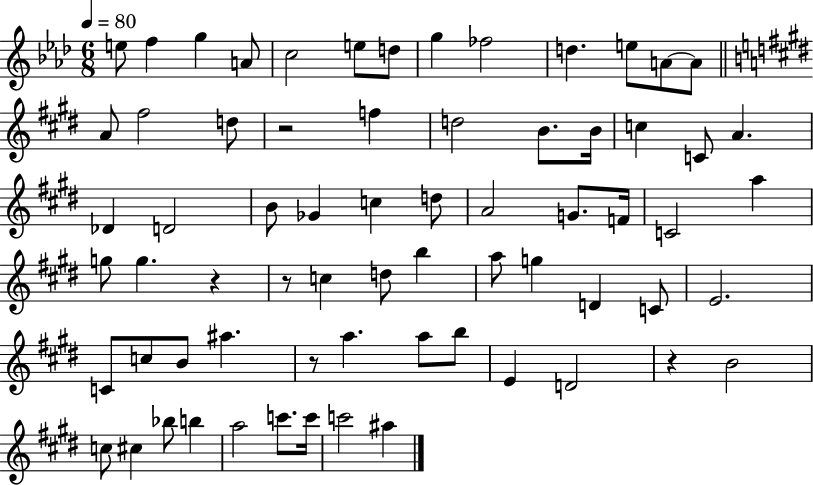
E5/e F5/q G5/q A4/e C5/h E5/e D5/e G5/q Fb5/h D5/q. E5/e A4/e A4/e A4/e F#5/h D5/e R/h F5/q D5/h B4/e. B4/s C5/q C4/e A4/q. Db4/q D4/h B4/e Gb4/q C5/q D5/e A4/h G4/e. F4/s C4/h A5/q G5/e G5/q. R/q R/e C5/q D5/e B5/q A5/e G5/q D4/q C4/e E4/h. C4/e C5/e B4/e A#5/q. R/e A5/q. A5/e B5/e E4/q D4/h R/q B4/h C5/e C#5/q Bb5/e B5/q A5/h C6/e. C6/s C6/h A#5/q